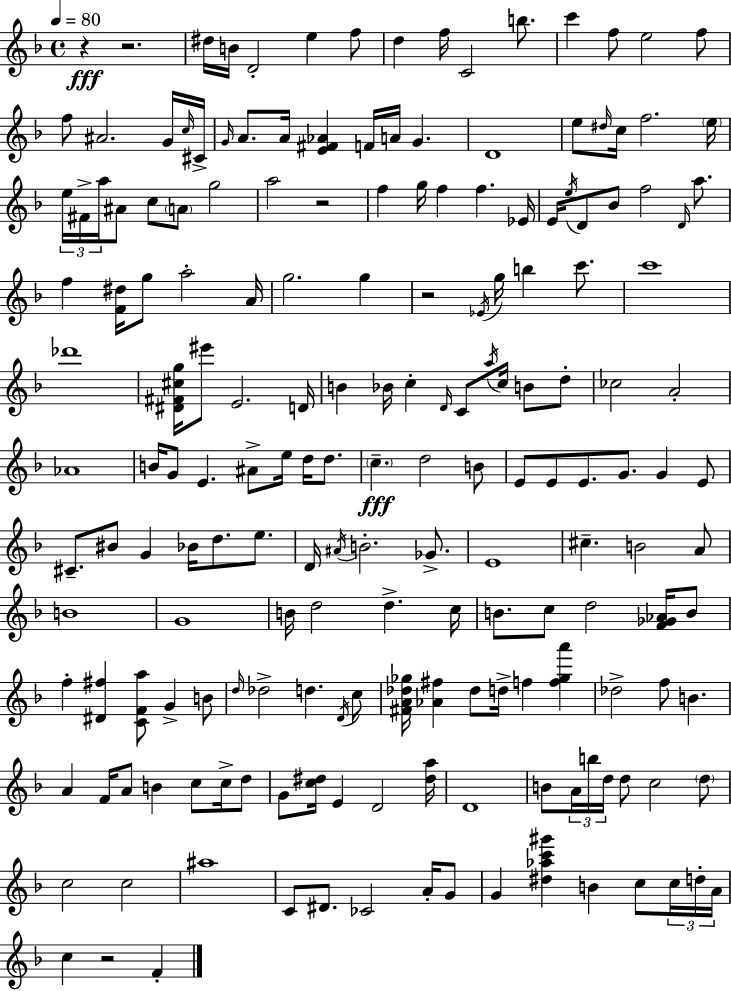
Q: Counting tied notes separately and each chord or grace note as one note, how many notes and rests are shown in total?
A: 182